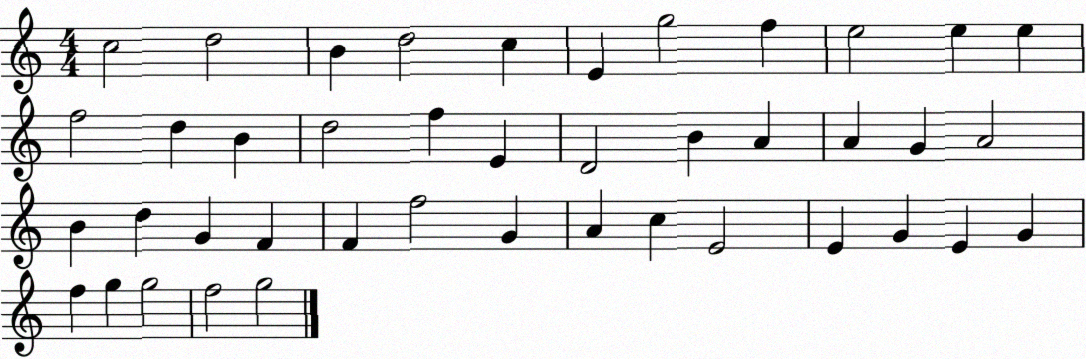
X:1
T:
M:4/4
L:1/8
K:C
c4 d4 | B2 d4 c2 | E2 g4 f2 | e4 e2 e2 |
f4 d2 B2 | d4 f2 E2 | D4 B2 A2 | A2 G2 A4 |
B2 d2 G2 F2 | F2 f4 G2 | A2 c2 E4 | E2 G2 E2 G2 |
f2 g2 g4 | f4 g4 |]